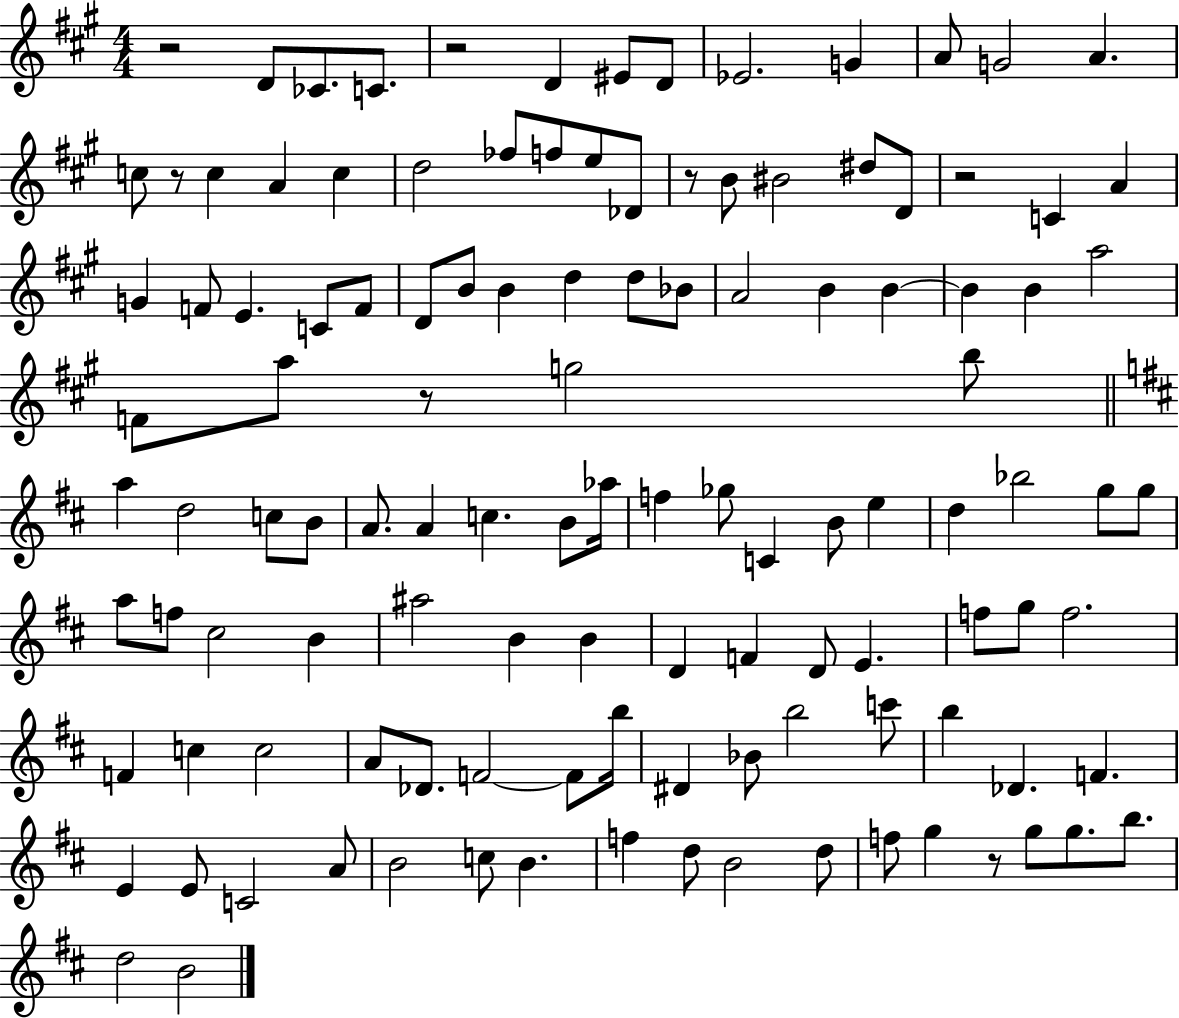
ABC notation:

X:1
T:
M:4/4
L:1/8
K:A
z4 D _C3/2 =C3/2 | z4 D2 ^E D | _E6 =G2 | A =G4 A3 |
=c z =c2 A2 =c2 | d4 _f =f e _D | z B ^B4 ^d =D | z4 =C2 A2 |
=G2 =F E3 =C =F | D B B2 d2 d _B | A4 B2 B2- | B2 B2 a4 |
=F a z =g4 b ||
K:D
a2 d4 =c B | A3/2 A2 =c3 B _a/2 | =f2 _g =C2 B e2 | d2 _b4 g g |
a =f c4 B2 | ^a4 B2 B2 | D2 =F2 D E3 | =f g =f6 |
=F2 =c2 =c4 | A _D3/2 =F4- =F b/2 | ^D2 _B =b4 =c' | b2 _D3 =F3 |
E2 E =C4 A | B4 =c B3 | =f2 d B4 d | =f g2 z g g3/2 b3/2 |
d4 B4 |]